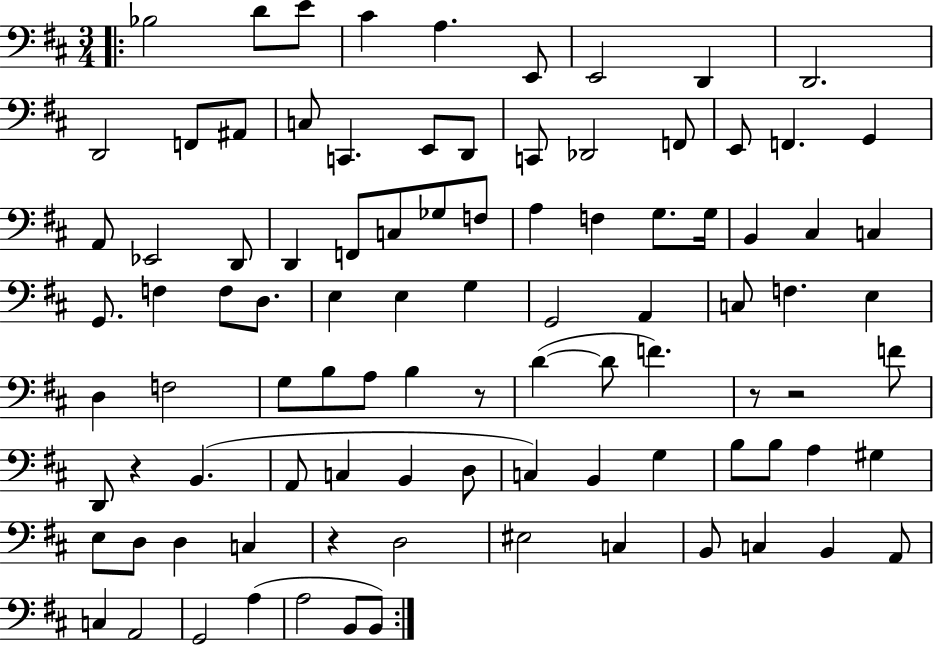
{
  \clef bass
  \numericTimeSignature
  \time 3/4
  \key d \major
  \repeat volta 2 { \bar ".|:" bes2 d'8 e'8 | cis'4 a4. e,8 | e,2 d,4 | d,2. | \break d,2 f,8 ais,8 | c8 c,4. e,8 d,8 | c,8 des,2 f,8 | e,8 f,4. g,4 | \break a,8 ees,2 d,8 | d,4 f,8 c8 ges8 f8 | a4 f4 g8. g16 | b,4 cis4 c4 | \break g,8. f4 f8 d8. | e4 e4 g4 | g,2 a,4 | c8 f4. e4 | \break d4 f2 | g8 b8 a8 b4 r8 | d'4~( d'8 f'4.) | r8 r2 f'8 | \break d,8 r4 b,4.( | a,8 c4 b,4 d8 | c4) b,4 g4 | b8 b8 a4 gis4 | \break e8 d8 d4 c4 | r4 d2 | eis2 c4 | b,8 c4 b,4 a,8 | \break c4 a,2 | g,2 a4( | a2 b,8 b,8) | }
}